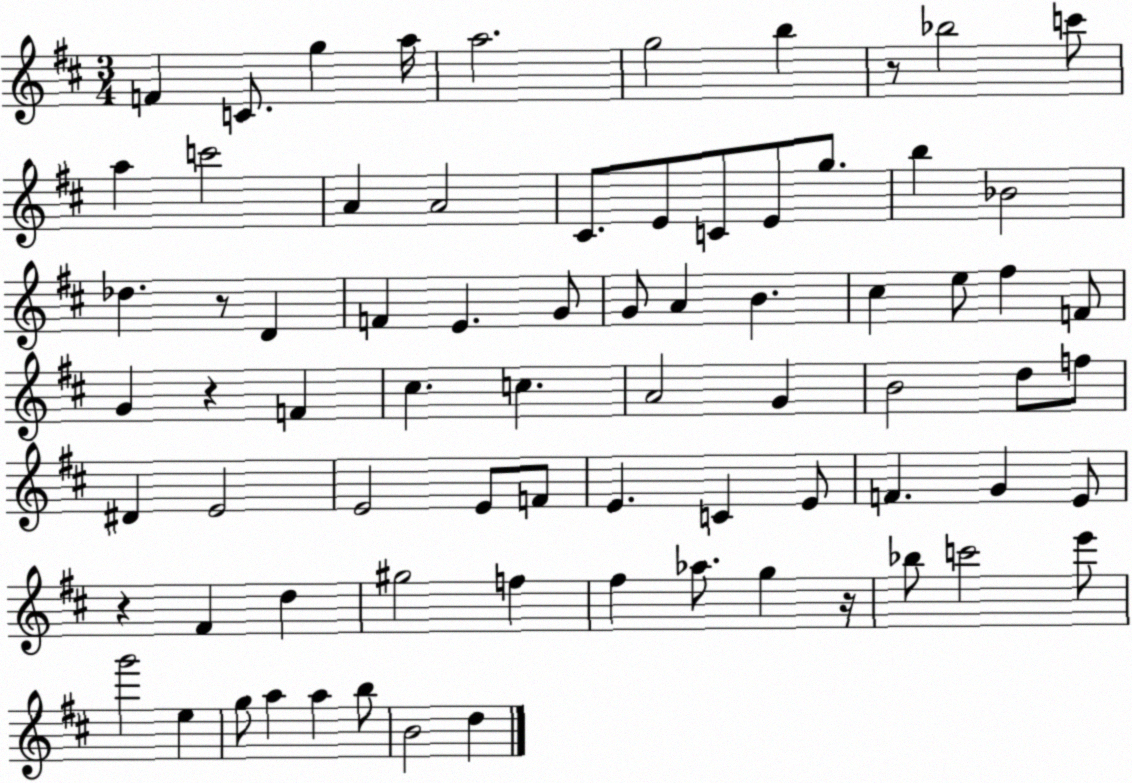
X:1
T:
M:3/4
L:1/8
K:D
=F2 =C3/2 g2 a/2 | a6 | g4 b2 | z _b4 =c' |
a2 =c'4 | A2 A4 | C3/2 E =C E g3/2 | b2 _B4 |
_d3 z =D2 | =F2 E3 G | G A2 B3 | c2 e f2 =F |
G2 z2 =F2 | c3 =c3 | A4 G2 | B4 d =f |
^D2 E4 | E4 E =F | E3 =C2 E | =F3 G2 E |
z2 F2 d2 | ^g4 =f2 | f2 _a3/2 g2 z/2 | _b =c'4 e' |
g'4 e2 | g a2 a2 b | B4 d2 |]